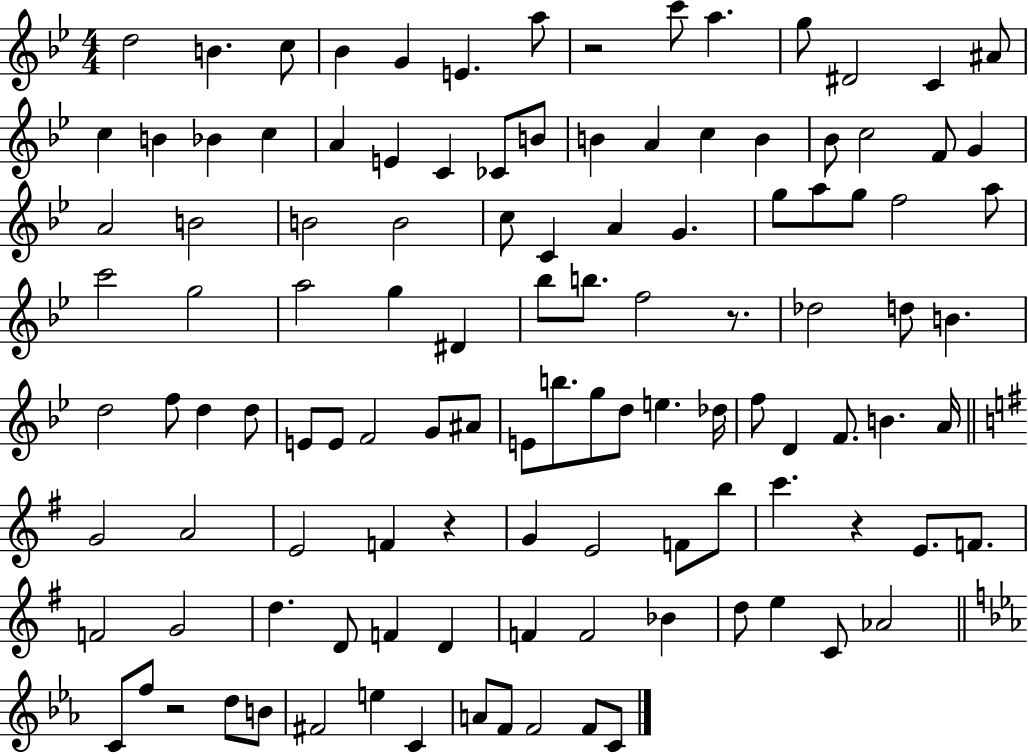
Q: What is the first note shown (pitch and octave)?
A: D5